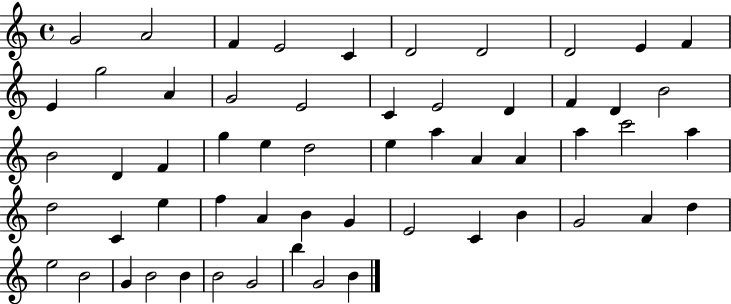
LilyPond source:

{
  \clef treble
  \time 4/4
  \defaultTimeSignature
  \key c \major
  g'2 a'2 | f'4 e'2 c'4 | d'2 d'2 | d'2 e'4 f'4 | \break e'4 g''2 a'4 | g'2 e'2 | c'4 e'2 d'4 | f'4 d'4 b'2 | \break b'2 d'4 f'4 | g''4 e''4 d''2 | e''4 a''4 a'4 a'4 | a''4 c'''2 a''4 | \break d''2 c'4 e''4 | f''4 a'4 b'4 g'4 | e'2 c'4 b'4 | g'2 a'4 d''4 | \break e''2 b'2 | g'4 b'2 b'4 | b'2 g'2 | b''4 g'2 b'4 | \break \bar "|."
}